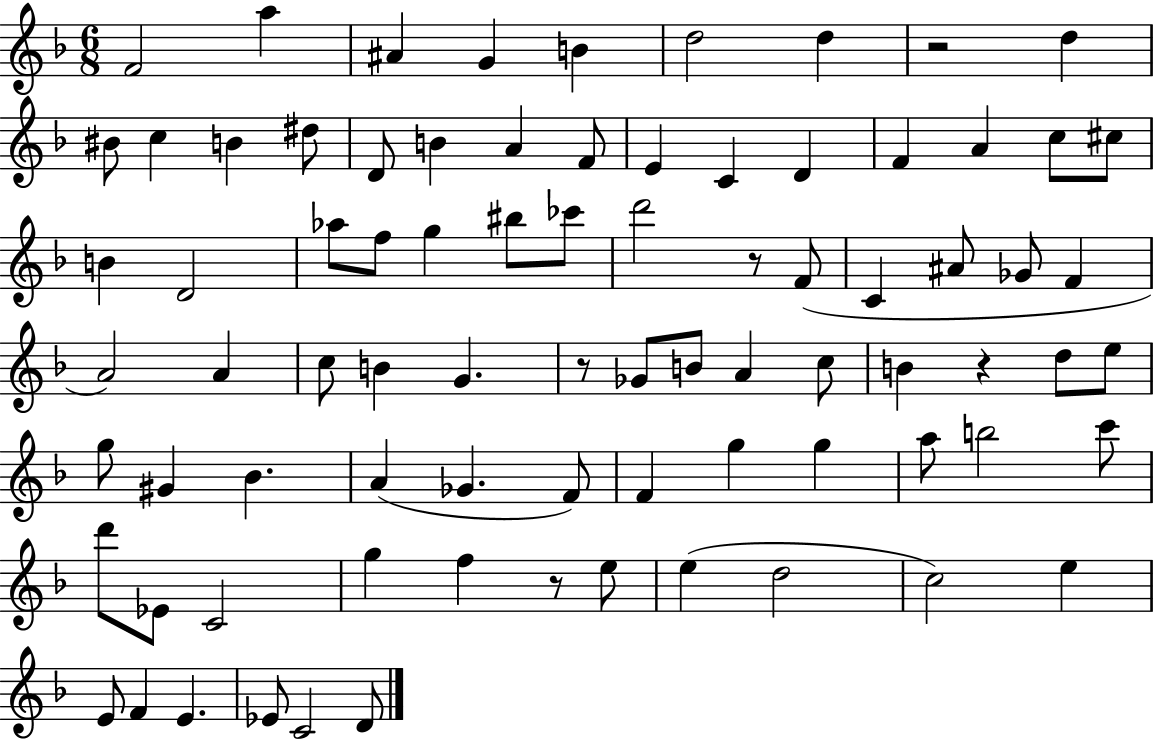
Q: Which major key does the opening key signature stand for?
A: F major